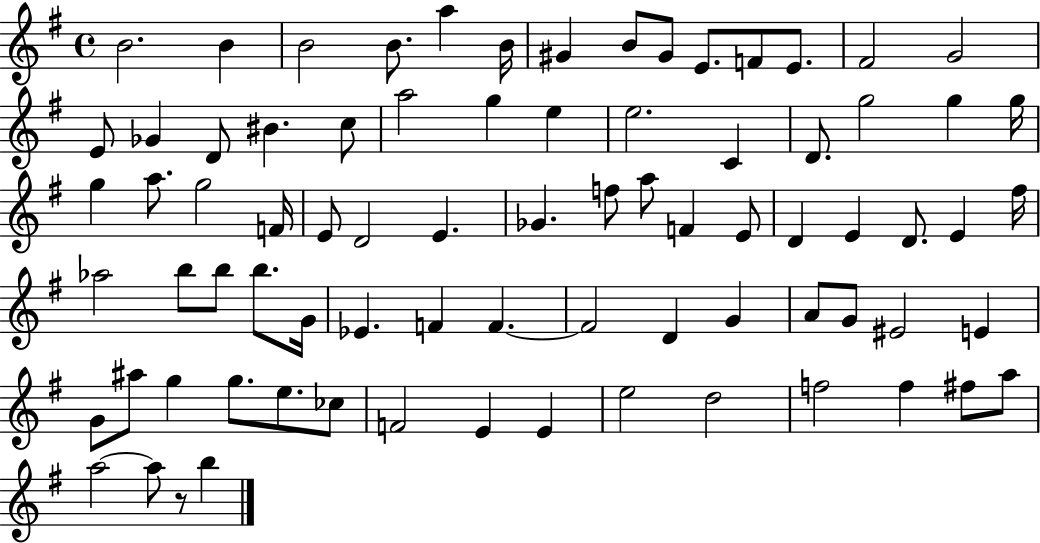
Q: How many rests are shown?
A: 1